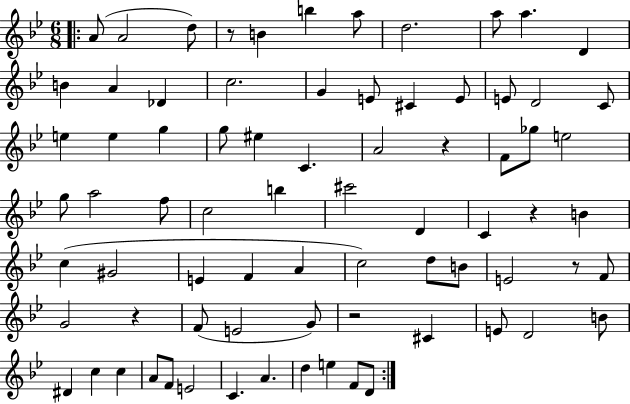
A4/e A4/h D5/e R/e B4/q B5/q A5/e D5/h. A5/e A5/q. D4/q B4/q A4/q Db4/q C5/h. G4/q E4/e C#4/q E4/e E4/e D4/h C4/e E5/q E5/q G5/q G5/e E#5/q C4/q. A4/h R/q F4/e Gb5/e E5/h G5/e A5/h F5/e C5/h B5/q C#6/h D4/q C4/q R/q B4/q C5/q G#4/h E4/q F4/q A4/q C5/h D5/e B4/e E4/h R/e F4/e G4/h R/q F4/e E4/h G4/e R/h C#4/q E4/e D4/h B4/e D#4/q C5/q C5/q A4/e F4/e E4/h C4/q. A4/q. D5/q E5/q F4/e D4/e